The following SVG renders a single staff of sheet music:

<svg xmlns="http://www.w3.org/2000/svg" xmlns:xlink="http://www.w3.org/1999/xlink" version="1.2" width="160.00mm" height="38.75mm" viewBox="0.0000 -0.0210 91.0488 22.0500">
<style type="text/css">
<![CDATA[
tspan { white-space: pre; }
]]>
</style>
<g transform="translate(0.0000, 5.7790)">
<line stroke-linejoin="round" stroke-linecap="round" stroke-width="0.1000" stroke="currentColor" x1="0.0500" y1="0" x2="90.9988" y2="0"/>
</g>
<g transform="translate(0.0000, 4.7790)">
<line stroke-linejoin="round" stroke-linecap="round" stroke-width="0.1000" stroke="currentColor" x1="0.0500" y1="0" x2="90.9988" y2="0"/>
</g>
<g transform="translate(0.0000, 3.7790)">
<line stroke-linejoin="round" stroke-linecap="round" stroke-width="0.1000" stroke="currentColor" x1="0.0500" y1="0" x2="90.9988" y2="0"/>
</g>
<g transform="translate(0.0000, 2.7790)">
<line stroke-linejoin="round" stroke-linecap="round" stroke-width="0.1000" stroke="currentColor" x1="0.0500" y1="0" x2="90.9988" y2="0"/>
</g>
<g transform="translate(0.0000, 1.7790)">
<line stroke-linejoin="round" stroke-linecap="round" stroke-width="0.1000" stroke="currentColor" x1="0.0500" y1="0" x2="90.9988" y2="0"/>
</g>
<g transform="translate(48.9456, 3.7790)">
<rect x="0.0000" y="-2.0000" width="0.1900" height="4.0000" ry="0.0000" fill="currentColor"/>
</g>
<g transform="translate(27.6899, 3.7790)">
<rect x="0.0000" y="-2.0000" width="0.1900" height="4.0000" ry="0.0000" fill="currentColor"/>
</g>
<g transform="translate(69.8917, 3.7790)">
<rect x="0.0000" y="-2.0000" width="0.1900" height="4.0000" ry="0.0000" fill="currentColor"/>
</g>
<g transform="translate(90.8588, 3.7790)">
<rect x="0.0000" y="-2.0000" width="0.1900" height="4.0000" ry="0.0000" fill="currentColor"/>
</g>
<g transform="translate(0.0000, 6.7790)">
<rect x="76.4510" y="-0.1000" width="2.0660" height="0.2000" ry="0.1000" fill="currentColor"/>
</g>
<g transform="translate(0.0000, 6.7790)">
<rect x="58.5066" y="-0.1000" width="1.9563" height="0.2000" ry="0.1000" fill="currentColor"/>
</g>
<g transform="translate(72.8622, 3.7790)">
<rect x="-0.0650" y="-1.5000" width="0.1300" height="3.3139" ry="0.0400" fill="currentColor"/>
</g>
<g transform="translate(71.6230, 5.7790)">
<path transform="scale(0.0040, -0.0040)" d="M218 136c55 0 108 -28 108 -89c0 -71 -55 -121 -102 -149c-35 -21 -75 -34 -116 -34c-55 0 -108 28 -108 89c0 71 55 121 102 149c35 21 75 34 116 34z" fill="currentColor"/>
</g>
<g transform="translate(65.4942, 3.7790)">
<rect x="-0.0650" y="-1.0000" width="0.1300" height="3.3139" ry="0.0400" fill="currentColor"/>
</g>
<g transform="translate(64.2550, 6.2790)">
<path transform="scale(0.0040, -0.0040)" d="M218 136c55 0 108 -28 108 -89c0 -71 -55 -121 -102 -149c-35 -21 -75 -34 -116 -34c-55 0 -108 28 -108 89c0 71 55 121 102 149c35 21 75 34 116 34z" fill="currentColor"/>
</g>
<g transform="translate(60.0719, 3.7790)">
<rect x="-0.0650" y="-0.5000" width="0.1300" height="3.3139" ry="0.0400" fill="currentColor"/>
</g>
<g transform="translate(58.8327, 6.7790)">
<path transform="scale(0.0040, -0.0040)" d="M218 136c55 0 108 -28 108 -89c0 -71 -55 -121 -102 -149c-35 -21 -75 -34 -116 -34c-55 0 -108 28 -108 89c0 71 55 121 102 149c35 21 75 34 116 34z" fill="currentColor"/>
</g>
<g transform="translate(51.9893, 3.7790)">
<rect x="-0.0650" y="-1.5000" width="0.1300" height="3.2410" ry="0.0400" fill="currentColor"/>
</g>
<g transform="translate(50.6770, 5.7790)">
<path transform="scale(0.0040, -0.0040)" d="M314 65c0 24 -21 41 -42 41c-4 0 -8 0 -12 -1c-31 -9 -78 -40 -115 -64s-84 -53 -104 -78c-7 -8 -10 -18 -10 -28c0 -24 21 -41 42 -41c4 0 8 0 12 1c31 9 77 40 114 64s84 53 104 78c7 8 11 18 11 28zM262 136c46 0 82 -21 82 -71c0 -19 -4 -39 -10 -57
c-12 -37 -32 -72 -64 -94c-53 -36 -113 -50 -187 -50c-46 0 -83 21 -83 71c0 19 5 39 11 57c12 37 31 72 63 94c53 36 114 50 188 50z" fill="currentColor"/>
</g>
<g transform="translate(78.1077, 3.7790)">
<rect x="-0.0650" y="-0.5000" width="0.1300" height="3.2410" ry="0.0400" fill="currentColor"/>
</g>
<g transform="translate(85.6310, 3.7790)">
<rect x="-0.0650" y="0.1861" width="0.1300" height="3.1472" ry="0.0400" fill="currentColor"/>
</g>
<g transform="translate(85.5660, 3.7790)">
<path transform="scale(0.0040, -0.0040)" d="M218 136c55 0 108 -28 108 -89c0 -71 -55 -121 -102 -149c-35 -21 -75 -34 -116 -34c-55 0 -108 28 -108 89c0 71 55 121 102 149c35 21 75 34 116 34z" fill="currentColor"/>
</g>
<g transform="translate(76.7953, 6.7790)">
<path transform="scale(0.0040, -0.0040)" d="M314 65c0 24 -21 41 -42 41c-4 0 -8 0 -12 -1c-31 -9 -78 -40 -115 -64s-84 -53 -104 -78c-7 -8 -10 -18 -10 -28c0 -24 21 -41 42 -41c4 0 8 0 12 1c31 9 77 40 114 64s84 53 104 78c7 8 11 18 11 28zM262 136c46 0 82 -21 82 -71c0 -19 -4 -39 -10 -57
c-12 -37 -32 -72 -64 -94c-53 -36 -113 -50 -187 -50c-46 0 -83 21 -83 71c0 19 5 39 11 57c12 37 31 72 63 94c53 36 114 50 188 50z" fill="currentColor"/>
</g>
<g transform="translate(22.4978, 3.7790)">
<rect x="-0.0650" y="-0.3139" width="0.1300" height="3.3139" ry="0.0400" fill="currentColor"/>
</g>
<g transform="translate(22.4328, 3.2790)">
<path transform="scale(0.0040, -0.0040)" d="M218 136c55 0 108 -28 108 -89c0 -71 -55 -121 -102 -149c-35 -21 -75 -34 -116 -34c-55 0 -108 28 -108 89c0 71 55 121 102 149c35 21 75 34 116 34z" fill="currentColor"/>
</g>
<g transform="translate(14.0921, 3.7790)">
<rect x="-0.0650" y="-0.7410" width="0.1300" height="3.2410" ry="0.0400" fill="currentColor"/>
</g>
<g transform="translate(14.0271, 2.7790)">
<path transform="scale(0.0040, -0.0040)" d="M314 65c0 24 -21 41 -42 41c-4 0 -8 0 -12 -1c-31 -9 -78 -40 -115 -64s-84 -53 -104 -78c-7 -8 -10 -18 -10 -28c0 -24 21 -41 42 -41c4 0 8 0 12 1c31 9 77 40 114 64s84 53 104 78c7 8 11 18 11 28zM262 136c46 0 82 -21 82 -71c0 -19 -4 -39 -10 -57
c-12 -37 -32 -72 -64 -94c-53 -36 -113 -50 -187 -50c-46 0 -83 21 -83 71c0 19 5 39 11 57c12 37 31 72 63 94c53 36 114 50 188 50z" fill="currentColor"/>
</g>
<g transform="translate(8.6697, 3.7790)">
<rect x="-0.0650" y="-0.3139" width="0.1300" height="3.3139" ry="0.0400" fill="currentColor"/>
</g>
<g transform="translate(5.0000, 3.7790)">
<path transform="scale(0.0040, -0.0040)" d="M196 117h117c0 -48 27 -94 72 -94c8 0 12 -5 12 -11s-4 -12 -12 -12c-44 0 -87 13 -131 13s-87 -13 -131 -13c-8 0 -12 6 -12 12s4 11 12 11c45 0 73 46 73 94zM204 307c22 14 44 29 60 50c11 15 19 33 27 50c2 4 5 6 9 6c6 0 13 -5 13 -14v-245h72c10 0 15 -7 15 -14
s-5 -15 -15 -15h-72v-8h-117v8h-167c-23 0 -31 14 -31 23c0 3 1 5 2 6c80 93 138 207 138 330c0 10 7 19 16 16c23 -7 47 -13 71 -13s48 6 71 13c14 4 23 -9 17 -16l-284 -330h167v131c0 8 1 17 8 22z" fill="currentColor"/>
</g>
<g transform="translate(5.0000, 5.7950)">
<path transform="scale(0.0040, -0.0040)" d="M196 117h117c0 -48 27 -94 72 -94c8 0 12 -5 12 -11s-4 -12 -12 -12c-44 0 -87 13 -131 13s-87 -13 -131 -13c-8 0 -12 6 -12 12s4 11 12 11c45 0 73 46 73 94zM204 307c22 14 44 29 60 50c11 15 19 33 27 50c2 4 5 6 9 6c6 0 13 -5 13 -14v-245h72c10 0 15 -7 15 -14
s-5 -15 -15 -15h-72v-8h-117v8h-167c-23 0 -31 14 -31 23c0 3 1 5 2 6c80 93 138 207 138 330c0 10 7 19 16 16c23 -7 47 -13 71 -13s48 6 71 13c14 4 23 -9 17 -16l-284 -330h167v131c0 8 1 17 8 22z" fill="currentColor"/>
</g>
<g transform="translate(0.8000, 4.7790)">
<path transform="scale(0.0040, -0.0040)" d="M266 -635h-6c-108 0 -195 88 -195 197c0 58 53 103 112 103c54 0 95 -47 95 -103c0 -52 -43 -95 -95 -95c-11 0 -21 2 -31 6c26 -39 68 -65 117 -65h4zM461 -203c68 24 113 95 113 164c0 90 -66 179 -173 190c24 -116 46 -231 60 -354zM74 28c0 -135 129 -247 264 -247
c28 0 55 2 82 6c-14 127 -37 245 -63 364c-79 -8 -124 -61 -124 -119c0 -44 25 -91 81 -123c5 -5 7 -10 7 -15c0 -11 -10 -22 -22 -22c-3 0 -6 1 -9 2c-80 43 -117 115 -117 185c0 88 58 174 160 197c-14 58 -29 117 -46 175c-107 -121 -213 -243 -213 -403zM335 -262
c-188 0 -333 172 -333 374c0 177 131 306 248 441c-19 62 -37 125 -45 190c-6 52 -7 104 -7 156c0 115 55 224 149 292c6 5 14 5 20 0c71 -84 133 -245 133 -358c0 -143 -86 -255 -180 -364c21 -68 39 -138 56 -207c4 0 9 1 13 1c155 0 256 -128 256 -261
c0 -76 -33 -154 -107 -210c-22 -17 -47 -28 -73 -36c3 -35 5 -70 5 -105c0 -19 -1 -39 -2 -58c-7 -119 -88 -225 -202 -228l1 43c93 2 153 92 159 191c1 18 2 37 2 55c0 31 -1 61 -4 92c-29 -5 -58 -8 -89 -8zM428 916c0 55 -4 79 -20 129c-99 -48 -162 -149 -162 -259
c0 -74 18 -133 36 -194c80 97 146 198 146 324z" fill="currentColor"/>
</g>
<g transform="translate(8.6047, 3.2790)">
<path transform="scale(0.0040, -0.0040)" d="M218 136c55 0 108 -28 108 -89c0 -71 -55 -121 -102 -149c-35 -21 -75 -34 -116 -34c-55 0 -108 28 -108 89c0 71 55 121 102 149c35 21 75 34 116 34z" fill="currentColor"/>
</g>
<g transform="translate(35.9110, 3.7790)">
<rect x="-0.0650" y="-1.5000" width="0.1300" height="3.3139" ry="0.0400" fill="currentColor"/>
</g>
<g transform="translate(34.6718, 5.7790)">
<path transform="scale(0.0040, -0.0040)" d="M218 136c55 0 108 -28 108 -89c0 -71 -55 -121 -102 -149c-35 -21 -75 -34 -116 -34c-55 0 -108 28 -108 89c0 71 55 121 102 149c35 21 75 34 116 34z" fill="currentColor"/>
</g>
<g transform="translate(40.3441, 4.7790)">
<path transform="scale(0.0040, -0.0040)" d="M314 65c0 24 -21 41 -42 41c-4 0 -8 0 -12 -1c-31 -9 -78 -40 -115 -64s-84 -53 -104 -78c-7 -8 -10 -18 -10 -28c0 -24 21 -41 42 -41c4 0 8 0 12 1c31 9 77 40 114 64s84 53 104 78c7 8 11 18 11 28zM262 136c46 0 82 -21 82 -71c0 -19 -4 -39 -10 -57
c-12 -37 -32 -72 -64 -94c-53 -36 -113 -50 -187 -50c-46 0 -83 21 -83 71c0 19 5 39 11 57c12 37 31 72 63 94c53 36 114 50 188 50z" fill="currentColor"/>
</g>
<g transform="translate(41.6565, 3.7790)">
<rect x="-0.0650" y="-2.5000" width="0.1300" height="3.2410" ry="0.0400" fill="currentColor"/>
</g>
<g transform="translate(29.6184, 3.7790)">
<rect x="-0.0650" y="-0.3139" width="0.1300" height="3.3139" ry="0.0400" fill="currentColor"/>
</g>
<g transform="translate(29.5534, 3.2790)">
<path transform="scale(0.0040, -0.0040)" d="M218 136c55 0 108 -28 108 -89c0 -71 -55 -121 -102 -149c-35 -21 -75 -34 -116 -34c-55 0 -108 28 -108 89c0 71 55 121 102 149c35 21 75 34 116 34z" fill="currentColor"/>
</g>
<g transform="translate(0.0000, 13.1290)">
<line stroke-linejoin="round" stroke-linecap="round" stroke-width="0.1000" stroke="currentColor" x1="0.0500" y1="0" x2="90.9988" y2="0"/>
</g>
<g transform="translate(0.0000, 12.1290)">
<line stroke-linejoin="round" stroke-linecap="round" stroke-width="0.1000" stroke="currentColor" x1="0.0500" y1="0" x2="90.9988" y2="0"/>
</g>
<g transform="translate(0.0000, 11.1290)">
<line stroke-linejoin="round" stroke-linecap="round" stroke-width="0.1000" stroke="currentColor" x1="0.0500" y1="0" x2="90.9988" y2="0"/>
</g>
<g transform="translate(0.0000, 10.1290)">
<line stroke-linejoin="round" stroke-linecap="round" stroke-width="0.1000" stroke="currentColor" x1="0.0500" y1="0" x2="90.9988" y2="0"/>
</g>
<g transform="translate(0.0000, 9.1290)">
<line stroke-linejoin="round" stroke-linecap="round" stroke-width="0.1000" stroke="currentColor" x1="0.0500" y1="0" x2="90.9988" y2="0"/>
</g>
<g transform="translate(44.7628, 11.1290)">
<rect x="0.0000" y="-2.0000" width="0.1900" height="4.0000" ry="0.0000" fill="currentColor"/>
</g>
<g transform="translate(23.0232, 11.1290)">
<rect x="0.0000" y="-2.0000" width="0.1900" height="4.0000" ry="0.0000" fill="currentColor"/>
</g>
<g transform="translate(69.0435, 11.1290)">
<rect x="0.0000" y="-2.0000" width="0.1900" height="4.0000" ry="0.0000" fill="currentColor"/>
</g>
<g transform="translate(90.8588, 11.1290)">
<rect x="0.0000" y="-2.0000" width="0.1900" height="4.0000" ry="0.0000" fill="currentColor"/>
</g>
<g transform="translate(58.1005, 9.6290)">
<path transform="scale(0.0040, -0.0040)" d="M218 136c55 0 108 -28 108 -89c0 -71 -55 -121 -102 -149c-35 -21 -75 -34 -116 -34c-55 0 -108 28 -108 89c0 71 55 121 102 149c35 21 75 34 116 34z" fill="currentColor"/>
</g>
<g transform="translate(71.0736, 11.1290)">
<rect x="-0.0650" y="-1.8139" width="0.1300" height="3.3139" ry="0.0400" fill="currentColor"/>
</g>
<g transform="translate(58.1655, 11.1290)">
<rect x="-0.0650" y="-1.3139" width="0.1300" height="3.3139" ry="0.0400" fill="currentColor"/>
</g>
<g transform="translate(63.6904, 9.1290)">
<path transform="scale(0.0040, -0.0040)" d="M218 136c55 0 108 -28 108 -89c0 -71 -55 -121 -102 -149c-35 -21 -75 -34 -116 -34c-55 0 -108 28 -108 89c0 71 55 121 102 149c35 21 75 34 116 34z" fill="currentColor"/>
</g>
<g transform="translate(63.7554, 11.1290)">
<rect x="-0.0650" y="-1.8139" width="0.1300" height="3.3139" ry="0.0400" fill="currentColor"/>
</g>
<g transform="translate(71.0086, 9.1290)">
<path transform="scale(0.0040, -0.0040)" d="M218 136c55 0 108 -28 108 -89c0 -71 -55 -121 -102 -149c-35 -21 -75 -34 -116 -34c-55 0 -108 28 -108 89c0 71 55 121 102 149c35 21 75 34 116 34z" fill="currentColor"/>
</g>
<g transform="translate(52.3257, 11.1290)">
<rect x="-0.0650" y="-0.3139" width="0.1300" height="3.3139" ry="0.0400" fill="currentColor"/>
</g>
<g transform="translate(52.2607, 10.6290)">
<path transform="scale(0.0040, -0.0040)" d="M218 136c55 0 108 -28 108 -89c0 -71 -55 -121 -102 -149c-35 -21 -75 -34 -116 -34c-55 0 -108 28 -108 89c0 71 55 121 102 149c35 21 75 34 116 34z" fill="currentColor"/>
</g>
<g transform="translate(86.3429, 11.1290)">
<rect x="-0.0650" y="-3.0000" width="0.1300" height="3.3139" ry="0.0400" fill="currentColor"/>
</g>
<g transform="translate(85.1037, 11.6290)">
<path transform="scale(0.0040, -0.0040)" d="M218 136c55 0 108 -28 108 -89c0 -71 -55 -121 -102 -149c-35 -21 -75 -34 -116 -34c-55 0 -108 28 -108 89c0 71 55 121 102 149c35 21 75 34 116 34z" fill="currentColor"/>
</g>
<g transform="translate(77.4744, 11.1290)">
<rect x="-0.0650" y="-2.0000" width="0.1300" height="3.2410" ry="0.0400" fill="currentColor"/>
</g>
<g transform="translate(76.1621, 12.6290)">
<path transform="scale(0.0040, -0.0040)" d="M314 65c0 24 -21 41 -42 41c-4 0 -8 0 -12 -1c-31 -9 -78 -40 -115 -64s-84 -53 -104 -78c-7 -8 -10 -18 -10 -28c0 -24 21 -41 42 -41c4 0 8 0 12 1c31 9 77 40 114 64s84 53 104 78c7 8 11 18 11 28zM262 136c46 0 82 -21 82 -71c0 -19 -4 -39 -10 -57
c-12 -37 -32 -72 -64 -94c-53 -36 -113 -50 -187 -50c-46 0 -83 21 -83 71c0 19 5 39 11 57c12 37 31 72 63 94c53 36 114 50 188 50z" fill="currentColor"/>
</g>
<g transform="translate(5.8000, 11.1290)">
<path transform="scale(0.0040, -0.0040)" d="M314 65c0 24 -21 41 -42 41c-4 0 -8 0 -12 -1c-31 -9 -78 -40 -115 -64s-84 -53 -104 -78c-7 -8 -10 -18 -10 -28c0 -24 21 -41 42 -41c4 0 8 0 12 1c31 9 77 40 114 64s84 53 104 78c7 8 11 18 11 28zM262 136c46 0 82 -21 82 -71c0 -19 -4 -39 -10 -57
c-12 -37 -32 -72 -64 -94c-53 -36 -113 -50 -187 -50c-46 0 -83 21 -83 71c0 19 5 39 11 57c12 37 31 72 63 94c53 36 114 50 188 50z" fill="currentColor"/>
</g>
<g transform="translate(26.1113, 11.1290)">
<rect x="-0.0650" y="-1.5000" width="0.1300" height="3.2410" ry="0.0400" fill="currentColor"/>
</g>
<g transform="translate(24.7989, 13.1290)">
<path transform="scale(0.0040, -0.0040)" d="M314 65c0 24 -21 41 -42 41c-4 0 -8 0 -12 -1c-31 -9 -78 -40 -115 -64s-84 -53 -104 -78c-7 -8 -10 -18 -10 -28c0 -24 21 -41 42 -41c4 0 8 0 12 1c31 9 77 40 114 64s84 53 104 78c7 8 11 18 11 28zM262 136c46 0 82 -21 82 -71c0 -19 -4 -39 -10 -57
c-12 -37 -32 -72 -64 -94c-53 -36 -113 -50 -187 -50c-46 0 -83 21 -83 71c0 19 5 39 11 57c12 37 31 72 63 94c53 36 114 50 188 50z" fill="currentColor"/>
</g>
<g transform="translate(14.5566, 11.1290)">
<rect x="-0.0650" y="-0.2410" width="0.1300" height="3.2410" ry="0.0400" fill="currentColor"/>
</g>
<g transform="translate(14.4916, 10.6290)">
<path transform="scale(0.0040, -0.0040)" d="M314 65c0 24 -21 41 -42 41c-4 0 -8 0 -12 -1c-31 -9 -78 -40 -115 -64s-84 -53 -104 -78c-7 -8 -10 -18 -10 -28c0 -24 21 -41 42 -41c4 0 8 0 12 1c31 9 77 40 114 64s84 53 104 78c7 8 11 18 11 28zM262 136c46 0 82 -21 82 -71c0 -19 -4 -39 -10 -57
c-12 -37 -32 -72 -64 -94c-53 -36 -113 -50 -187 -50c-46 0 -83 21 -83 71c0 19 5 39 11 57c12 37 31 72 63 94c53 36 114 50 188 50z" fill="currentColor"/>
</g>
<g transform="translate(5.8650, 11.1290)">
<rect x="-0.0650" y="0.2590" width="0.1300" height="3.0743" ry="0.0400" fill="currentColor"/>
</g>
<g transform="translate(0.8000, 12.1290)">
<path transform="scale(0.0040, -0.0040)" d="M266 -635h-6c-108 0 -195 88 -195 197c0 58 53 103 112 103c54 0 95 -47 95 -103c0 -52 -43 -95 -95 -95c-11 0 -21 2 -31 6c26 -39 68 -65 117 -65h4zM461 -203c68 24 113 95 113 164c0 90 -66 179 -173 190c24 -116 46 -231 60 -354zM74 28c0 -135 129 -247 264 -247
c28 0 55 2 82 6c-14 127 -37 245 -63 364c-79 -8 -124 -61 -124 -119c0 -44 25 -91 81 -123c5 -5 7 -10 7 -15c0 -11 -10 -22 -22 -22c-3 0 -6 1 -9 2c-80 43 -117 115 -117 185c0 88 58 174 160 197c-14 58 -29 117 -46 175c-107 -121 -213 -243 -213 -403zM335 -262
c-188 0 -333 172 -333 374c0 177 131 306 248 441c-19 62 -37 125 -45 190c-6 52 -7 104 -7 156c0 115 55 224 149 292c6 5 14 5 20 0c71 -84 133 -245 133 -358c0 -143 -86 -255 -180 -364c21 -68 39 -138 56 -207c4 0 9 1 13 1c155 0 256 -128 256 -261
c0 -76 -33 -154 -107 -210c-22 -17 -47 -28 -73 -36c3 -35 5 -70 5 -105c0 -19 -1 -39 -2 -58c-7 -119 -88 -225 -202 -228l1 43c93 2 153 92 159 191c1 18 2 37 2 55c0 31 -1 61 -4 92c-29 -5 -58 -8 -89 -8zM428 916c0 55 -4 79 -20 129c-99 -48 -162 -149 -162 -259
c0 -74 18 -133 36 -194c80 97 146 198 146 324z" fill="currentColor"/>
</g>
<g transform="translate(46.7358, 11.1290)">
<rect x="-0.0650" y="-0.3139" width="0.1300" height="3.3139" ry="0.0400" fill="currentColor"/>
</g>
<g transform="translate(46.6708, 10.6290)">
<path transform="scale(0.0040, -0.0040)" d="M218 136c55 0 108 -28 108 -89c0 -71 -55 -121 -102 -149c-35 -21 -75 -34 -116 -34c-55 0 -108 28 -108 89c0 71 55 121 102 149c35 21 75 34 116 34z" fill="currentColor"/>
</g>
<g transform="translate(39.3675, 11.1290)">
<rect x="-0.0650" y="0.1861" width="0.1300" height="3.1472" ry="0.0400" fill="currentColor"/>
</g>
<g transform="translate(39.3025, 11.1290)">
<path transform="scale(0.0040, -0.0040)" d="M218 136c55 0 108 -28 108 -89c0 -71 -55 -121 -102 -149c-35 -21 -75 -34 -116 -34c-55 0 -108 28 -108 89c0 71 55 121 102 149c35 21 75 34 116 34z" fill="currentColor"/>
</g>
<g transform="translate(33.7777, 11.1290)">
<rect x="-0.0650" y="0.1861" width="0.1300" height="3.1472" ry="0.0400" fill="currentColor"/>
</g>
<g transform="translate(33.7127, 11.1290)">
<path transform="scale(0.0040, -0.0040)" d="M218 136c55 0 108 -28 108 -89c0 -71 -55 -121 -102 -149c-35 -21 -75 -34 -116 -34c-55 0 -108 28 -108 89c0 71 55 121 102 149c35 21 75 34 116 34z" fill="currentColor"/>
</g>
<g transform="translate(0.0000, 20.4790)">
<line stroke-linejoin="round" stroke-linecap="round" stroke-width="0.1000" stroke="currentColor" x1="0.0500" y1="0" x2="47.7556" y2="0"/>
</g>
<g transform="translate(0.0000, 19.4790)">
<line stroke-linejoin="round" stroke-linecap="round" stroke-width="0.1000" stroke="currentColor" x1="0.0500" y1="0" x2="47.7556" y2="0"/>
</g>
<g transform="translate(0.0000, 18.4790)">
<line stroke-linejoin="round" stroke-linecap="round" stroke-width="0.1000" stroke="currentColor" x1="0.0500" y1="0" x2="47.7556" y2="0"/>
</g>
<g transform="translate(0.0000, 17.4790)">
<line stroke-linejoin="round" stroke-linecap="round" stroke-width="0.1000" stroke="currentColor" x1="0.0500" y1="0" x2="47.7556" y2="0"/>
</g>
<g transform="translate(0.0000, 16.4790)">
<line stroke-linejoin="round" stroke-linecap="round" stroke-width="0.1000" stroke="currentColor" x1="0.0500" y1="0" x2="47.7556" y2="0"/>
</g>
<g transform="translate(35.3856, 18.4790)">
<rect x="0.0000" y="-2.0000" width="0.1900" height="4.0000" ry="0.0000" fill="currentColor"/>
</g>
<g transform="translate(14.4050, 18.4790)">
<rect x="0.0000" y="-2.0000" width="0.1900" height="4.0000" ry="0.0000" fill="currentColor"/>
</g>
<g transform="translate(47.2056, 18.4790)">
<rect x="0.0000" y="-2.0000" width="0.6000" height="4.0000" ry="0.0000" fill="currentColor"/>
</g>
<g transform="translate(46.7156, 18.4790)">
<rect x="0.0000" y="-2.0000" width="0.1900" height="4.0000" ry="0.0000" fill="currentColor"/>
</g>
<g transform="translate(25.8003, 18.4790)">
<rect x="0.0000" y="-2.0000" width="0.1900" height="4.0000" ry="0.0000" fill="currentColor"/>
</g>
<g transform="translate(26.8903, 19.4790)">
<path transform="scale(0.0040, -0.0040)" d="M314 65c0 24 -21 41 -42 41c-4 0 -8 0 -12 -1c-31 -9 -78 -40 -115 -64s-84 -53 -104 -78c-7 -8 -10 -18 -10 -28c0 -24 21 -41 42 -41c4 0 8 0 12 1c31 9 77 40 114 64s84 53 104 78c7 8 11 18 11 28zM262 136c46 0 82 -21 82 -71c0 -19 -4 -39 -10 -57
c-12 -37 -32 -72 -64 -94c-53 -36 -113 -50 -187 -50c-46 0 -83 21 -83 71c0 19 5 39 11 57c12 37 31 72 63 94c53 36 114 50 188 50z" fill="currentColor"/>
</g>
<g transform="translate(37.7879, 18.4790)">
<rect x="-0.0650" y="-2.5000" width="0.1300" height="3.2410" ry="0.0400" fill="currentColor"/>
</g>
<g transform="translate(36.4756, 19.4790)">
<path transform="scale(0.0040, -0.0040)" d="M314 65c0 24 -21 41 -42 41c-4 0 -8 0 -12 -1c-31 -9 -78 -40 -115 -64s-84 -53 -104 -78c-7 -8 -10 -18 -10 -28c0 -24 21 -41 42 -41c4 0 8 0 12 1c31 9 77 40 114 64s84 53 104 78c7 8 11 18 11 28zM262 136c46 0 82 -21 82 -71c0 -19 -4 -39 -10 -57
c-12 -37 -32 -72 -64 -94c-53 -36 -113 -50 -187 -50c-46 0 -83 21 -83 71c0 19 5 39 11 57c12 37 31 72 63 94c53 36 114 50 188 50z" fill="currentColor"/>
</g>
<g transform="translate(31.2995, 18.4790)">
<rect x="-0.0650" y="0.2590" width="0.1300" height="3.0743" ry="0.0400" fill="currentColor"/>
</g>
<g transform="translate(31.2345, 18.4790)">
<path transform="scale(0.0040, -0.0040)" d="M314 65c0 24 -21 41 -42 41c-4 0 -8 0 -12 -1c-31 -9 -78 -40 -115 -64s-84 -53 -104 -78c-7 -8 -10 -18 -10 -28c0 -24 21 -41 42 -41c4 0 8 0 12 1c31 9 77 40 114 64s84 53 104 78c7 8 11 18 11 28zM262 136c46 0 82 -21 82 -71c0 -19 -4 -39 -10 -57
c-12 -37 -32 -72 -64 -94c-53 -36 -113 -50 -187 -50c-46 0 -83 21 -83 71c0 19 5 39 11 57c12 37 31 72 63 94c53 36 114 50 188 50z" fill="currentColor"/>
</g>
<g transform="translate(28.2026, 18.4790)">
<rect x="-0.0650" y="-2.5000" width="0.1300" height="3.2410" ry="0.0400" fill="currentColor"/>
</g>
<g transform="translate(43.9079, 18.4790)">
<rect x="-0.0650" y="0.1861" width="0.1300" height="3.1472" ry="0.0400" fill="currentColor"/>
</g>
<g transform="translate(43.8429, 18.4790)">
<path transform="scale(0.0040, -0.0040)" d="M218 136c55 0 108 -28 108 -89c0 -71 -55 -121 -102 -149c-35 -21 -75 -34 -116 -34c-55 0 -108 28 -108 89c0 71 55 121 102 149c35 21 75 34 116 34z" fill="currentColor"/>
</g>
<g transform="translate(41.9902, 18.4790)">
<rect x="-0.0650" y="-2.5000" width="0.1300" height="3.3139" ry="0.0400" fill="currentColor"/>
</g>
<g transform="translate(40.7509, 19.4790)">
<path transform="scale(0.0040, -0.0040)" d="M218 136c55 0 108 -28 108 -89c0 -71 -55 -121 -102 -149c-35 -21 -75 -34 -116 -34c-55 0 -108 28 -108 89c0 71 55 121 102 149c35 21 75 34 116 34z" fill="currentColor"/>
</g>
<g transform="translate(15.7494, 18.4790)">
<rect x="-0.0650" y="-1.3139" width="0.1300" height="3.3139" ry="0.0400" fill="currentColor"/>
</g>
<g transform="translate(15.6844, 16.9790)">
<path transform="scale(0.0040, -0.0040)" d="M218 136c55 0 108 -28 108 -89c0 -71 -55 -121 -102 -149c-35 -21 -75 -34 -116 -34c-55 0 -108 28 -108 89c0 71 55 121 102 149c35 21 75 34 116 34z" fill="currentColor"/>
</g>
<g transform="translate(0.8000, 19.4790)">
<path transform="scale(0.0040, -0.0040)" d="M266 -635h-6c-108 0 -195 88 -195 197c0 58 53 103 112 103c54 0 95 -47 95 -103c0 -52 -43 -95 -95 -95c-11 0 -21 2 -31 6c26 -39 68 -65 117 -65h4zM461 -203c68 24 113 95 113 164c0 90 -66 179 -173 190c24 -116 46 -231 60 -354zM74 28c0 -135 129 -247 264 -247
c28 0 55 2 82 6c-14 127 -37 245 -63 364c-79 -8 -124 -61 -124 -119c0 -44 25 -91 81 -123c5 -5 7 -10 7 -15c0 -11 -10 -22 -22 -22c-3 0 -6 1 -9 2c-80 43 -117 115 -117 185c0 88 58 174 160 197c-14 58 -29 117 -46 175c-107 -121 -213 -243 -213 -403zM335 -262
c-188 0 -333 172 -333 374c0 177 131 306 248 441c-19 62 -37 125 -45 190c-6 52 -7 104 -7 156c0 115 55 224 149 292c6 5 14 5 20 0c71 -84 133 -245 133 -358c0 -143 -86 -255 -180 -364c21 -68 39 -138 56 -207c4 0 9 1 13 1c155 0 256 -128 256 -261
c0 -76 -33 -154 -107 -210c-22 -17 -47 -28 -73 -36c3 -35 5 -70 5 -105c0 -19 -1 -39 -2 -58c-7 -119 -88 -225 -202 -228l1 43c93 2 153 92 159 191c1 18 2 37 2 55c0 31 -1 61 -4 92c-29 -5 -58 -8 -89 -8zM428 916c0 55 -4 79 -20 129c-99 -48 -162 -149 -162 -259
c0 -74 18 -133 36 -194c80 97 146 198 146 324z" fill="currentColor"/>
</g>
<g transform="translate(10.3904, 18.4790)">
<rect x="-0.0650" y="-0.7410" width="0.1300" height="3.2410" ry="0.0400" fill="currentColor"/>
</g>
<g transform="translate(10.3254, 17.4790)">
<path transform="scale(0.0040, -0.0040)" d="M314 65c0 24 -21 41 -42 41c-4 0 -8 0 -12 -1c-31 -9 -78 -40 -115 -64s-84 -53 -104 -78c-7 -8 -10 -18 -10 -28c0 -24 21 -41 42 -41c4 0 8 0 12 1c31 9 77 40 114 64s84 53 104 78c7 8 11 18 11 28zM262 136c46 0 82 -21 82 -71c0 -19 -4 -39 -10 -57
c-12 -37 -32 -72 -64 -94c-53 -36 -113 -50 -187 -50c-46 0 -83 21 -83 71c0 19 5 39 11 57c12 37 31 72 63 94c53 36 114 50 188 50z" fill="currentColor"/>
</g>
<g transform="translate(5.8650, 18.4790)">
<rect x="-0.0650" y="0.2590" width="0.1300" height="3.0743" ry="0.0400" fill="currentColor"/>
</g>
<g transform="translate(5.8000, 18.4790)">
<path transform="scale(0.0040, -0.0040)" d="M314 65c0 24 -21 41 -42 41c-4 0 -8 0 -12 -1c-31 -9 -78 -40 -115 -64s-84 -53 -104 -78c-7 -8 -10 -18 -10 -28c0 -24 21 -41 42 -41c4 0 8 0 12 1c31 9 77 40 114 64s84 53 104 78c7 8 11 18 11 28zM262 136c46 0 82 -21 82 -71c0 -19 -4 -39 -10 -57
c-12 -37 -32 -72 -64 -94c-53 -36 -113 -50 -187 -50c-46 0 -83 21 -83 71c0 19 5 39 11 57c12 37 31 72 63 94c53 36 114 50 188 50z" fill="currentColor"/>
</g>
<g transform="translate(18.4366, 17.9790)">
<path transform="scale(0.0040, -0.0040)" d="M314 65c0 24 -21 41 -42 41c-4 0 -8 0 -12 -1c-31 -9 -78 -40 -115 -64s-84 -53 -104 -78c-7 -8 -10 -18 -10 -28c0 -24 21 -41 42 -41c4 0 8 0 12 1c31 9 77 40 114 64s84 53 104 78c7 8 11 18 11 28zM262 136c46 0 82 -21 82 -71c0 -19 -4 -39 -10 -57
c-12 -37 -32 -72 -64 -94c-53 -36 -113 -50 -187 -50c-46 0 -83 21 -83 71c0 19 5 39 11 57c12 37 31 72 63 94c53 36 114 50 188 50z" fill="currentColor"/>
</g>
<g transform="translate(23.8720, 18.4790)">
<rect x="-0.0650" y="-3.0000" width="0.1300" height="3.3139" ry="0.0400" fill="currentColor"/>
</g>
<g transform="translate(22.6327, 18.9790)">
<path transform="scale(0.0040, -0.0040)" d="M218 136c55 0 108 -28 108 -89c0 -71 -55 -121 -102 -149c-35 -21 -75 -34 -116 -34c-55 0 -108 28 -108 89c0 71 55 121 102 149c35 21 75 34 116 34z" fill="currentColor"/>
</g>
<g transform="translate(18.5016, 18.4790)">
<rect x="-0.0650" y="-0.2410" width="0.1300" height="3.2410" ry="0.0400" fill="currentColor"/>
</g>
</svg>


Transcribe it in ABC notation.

X:1
T:
M:4/4
L:1/8
K:C
c2 d4 c2 | c2 E2 G4 | E4 C2 D2 | E2 C4 B2 |
B4 c4 | E4 B2 B2 | c2 c2 e2 f2 | f2 F4 A2 |
B4 d4 | e2 c4 A2 | G4 B4 | G4 G2 B2 |]